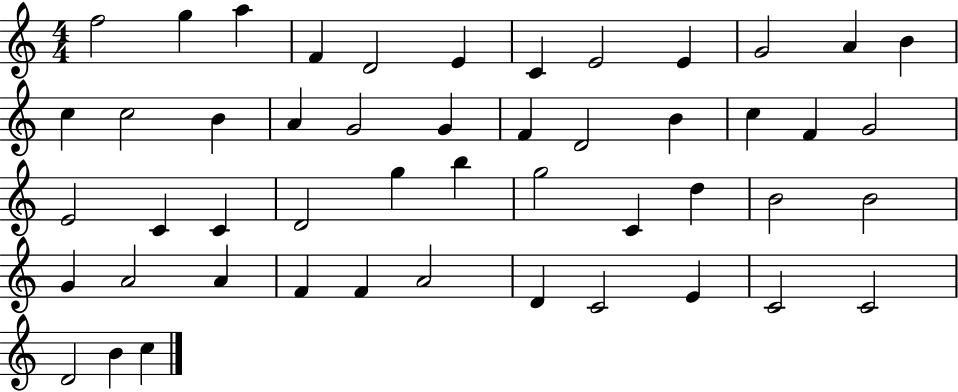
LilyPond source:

{
  \clef treble
  \numericTimeSignature
  \time 4/4
  \key c \major
  f''2 g''4 a''4 | f'4 d'2 e'4 | c'4 e'2 e'4 | g'2 a'4 b'4 | \break c''4 c''2 b'4 | a'4 g'2 g'4 | f'4 d'2 b'4 | c''4 f'4 g'2 | \break e'2 c'4 c'4 | d'2 g''4 b''4 | g''2 c'4 d''4 | b'2 b'2 | \break g'4 a'2 a'4 | f'4 f'4 a'2 | d'4 c'2 e'4 | c'2 c'2 | \break d'2 b'4 c''4 | \bar "|."
}